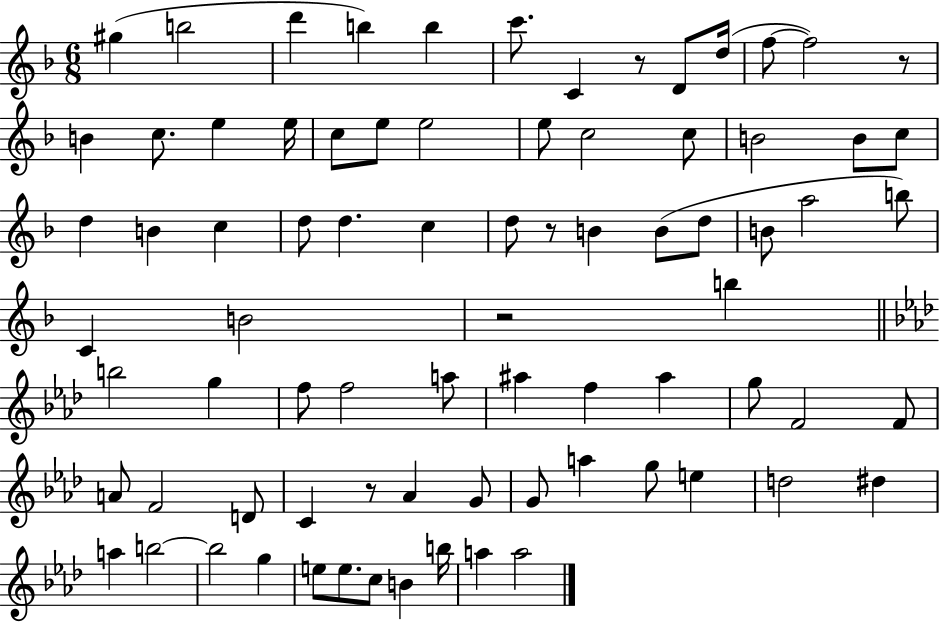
G#5/q B5/h D6/q B5/q B5/q C6/e. C4/q R/e D4/e D5/s F5/e F5/h R/e B4/q C5/e. E5/q E5/s C5/e E5/e E5/h E5/e C5/h C5/e B4/h B4/e C5/e D5/q B4/q C5/q D5/e D5/q. C5/q D5/e R/e B4/q B4/e D5/e B4/e A5/h B5/e C4/q B4/h R/h B5/q B5/h G5/q F5/e F5/h A5/e A#5/q F5/q A#5/q G5/e F4/h F4/e A4/e F4/h D4/e C4/q R/e Ab4/q G4/e G4/e A5/q G5/e E5/q D5/h D#5/q A5/q B5/h B5/h G5/q E5/e E5/e. C5/e B4/q B5/s A5/q A5/h